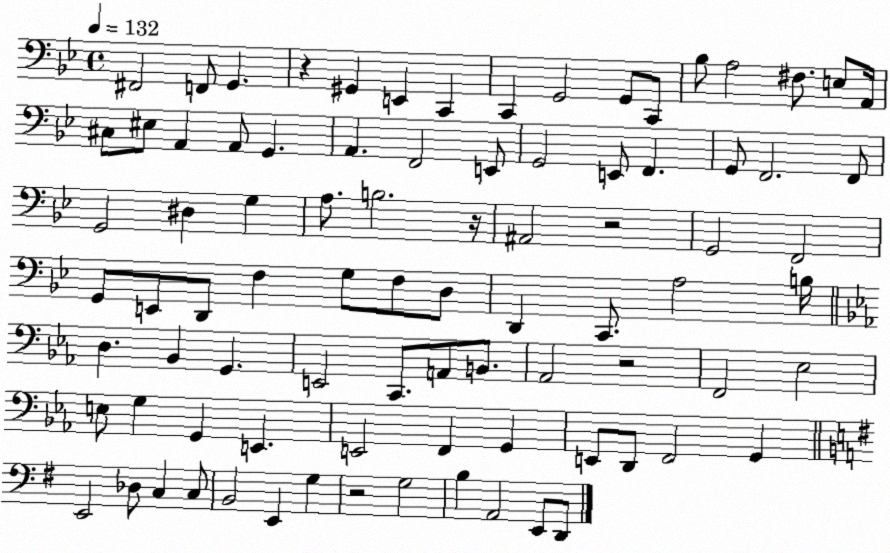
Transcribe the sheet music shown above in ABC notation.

X:1
T:
M:C
L:1/8
Q:1/4=132
K:Bb clef=bass
^F,,4 =F,, G,,3 | z2 ^G,,2 =E,,2 C,,2 | C,,2 G,,4 G,, C,, | B, A,4 ^F,3/2 =E, A,,/2 |
^C, ^E, A,,2 A,, G,,3 | A,,3 F,,4 =E,, | G,,4 =E,, F,,3 | G,, F,,6 F,, |
G,,4 ^D,2 G,2 | A,3/2 =B,6 z/2 | ^A,,4 z4 | G,,4 F,,4 |
G,, =E,, D,, F,2 G, F, D, | D,,2 C,,3/2 A,4 =B,/2 ||
K:Eb clef=bass
D,3 B,,2 G,,3 | =E,,4 C,,3/2 =A,, =B,,3/2 | A,,4 z4 | F,,4 E,4 |
=E, G,2 G,,2 =E,,3 | =E,,4 F,,2 G,,2 | =E,, D,, F,,4 G,,2 ||
K:Em clef=bass
E,,4 _D, C,2 C, | B,,4 E,,2 G,2 | z4 G,4 | B,2 A,,4 E,, D,, |]